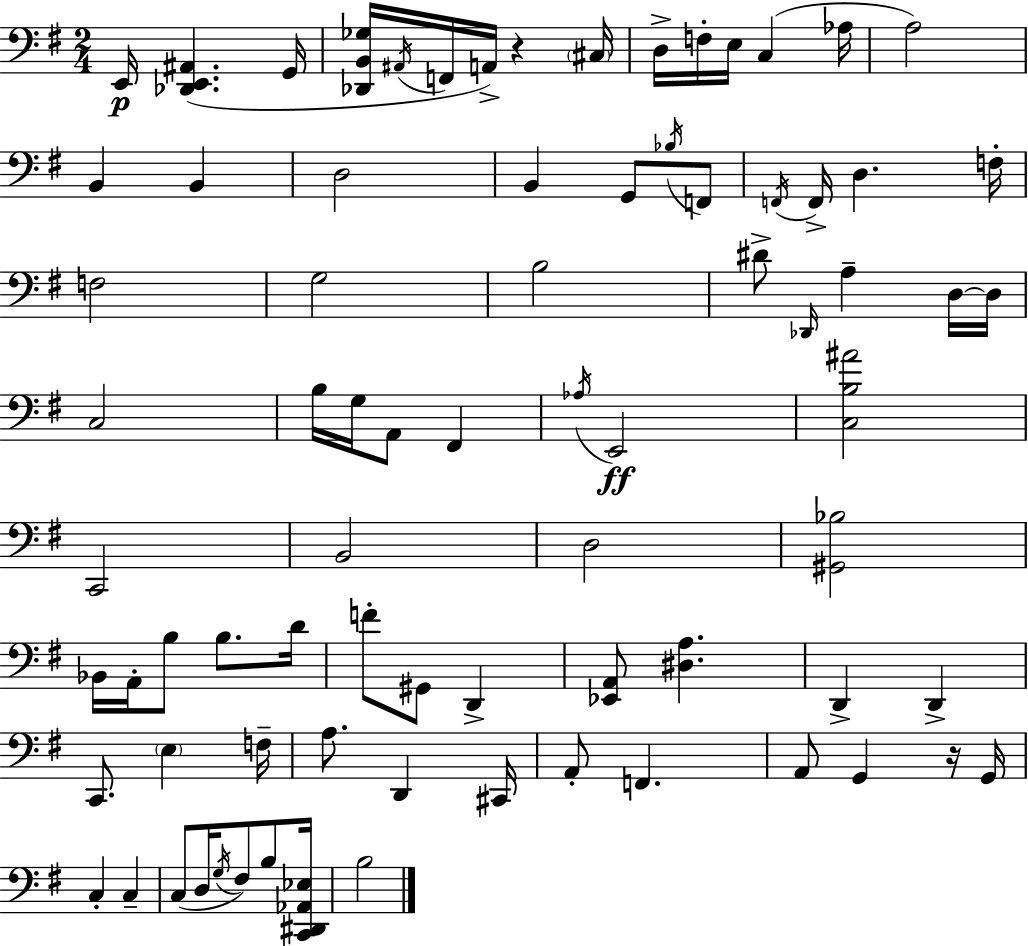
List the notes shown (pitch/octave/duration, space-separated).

E2/s [Db2,E2,A#2]/q. G2/s [Db2,B2,Gb3]/s {A#2/s} F2/s A2/s R/q C#3/s D3/s F3/s E3/s C3/q Ab3/s A3/h B2/q B2/q D3/h B2/q G2/e {Bb3/s} F2/e {F2/s} F2/s D3/q. F3/s F3/h G3/h B3/h D#4/e {Db2/s} A3/q D3/s D3/s C3/h B3/s G3/s A2/e F#2/q {Ab3/s} E2/h [C3,B3,A#4]/h C2/h B2/h D3/h [G#2,Bb3]/h Bb2/s A2/s B3/e B3/e. D4/s F4/e G#2/e D2/q [Eb2,A2]/e [D#3,A3]/q. D2/q D2/q C2/e. E3/q F3/s A3/e. D2/q C#2/s A2/e F2/q. A2/e G2/q R/s G2/s C3/q C3/q C3/e D3/s {G3/s} F#3/e B3/e [C2,D#2,Ab2,Eb3]/s B3/h